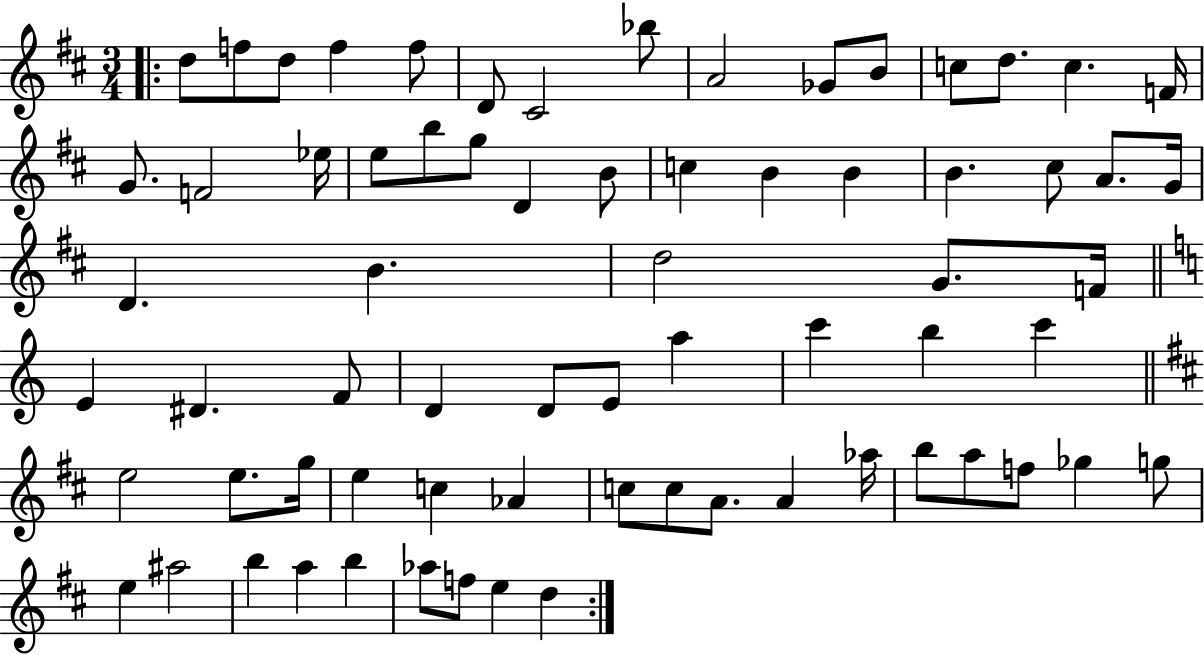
{
  \clef treble
  \numericTimeSignature
  \time 3/4
  \key d \major
  \repeat volta 2 { \bar ".|:" d''8 f''8 d''8 f''4 f''8 | d'8 cis'2 bes''8 | a'2 ges'8 b'8 | c''8 d''8. c''4. f'16 | \break g'8. f'2 ees''16 | e''8 b''8 g''8 d'4 b'8 | c''4 b'4 b'4 | b'4. cis''8 a'8. g'16 | \break d'4. b'4. | d''2 g'8. f'16 | \bar "||" \break \key a \minor e'4 dis'4. f'8 | d'4 d'8 e'8 a''4 | c'''4 b''4 c'''4 | \bar "||" \break \key b \minor e''2 e''8. g''16 | e''4 c''4 aes'4 | c''8 c''8 a'8. a'4 aes''16 | b''8 a''8 f''8 ges''4 g''8 | \break e''4 ais''2 | b''4 a''4 b''4 | aes''8 f''8 e''4 d''4 | }
}